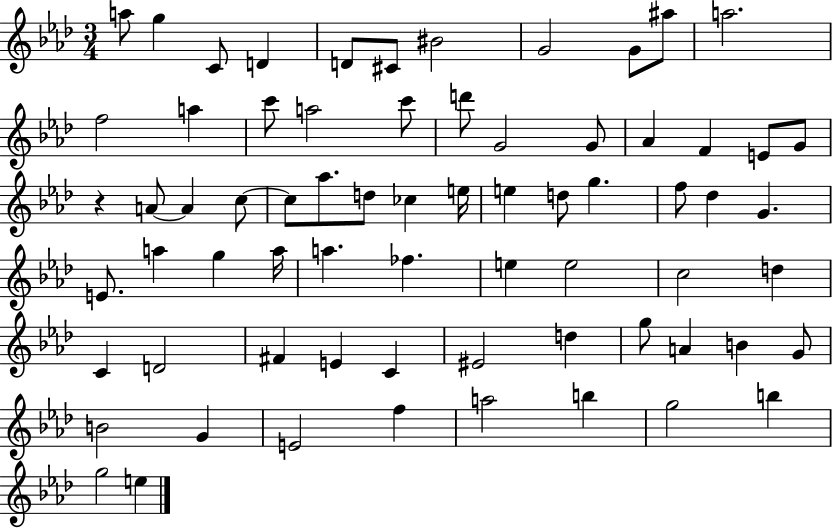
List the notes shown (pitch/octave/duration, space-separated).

A5/e G5/q C4/e D4/q D4/e C#4/e B#4/h G4/h G4/e A#5/e A5/h. F5/h A5/q C6/e A5/h C6/e D6/e G4/h G4/e Ab4/q F4/q E4/e G4/e R/q A4/e A4/q C5/e C5/e Ab5/e. D5/e Cb5/q E5/s E5/q D5/e G5/q. F5/e Db5/q G4/q. E4/e. A5/q G5/q A5/s A5/q. Fb5/q. E5/q E5/h C5/h D5/q C4/q D4/h F#4/q E4/q C4/q E#4/h D5/q G5/e A4/q B4/q G4/e B4/h G4/q E4/h F5/q A5/h B5/q G5/h B5/q G5/h E5/q